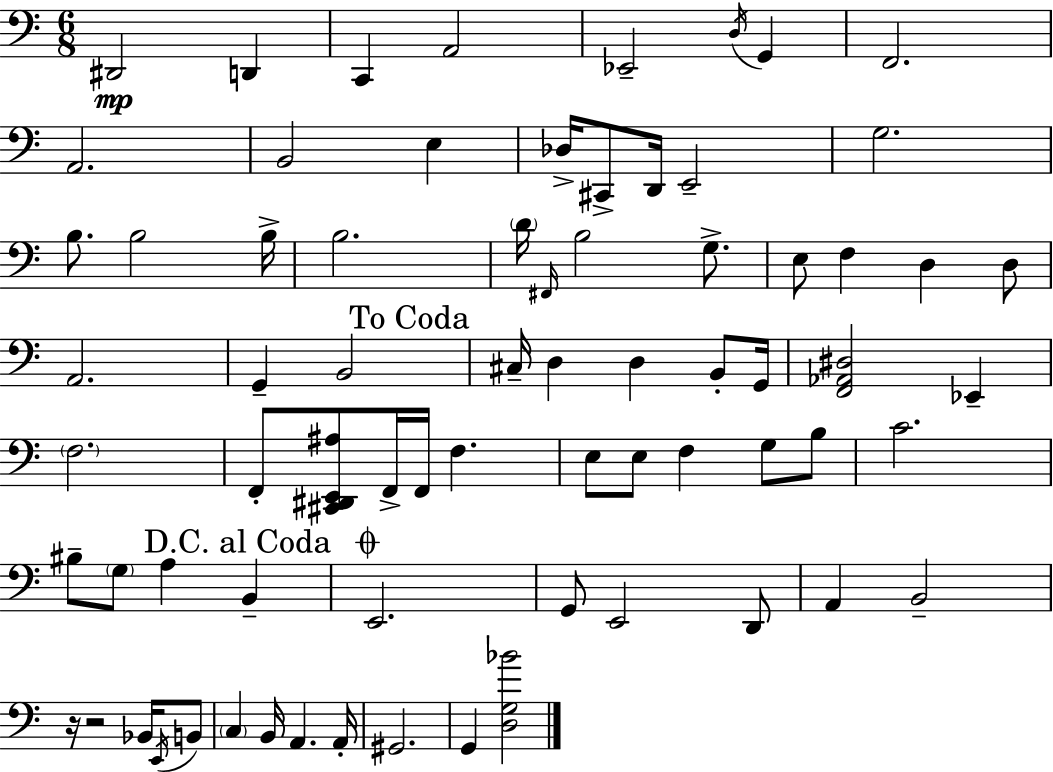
{
  \clef bass
  \numericTimeSignature
  \time 6/8
  \key c \major
  dis,2\mp d,4 | c,4 a,2 | ees,2-- \acciaccatura { d16 } g,4 | f,2. | \break a,2. | b,2 e4 | des16-> cis,8-> d,16 e,2-- | g2. | \break b8. b2 b16-> | b2. | \parenthesize d'16 \grace { fis,16 } b2 g8.-> | e8 f4 d4 d8 | \break a,2. | g,4-- b,2 | \once \override Score.RehearsalMark.break-visibility = #begin-of-line-invisible \once \override Score.RehearsalMark.self-alignment-X = #RIGHT \mark "To Coda" cis16-- d4 d4 b,8-. g,16 | <f, aes, dis>2 ees,4-- | \break \parenthesize f2. | f,8-. <cis, dis, e, ais>8 f,16-> f,16 f4. | e8 e8 f4 g8 b8 | c'2. | \break bis8-- \parenthesize g8 a4 b,4-- | \once \override Score.RehearsalMark.break-visibility = #begin-of-line-invisible \once \override Score.RehearsalMark.self-alignment-X = #RIGHT \mark "D.C. al Coda" <>^\markup { \musicglyph "scripts.coda" } e,2. | g,8 e,2 d,8 | a,4 b,2-- | \break r16 r2 bes,16 \acciaccatura { e,16 } b,8 | \parenthesize c4 b,16 a,4. a,16-. | gis,2. | g,4 <d g bes'>2 | \break \bar "|."
}